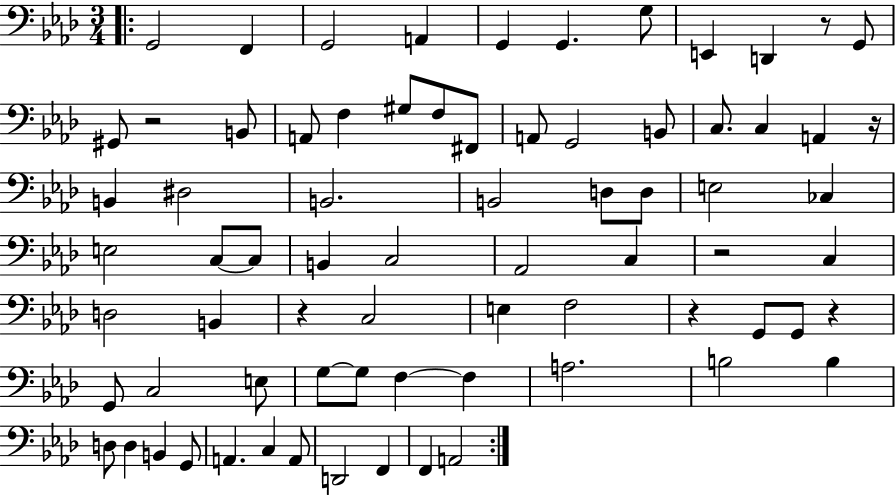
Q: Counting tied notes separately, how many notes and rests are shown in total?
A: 74